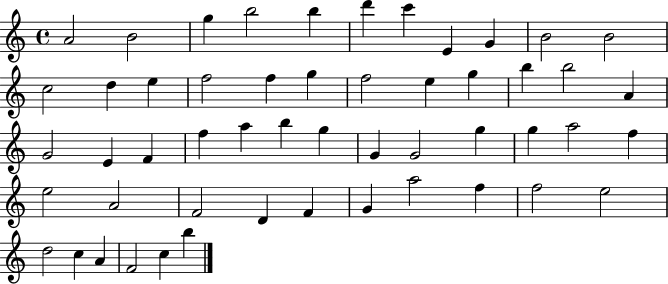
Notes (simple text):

A4/h B4/h G5/q B5/h B5/q D6/q C6/q E4/q G4/q B4/h B4/h C5/h D5/q E5/q F5/h F5/q G5/q F5/h E5/q G5/q B5/q B5/h A4/q G4/h E4/q F4/q F5/q A5/q B5/q G5/q G4/q G4/h G5/q G5/q A5/h F5/q E5/h A4/h F4/h D4/q F4/q G4/q A5/h F5/q F5/h E5/h D5/h C5/q A4/q F4/h C5/q B5/q